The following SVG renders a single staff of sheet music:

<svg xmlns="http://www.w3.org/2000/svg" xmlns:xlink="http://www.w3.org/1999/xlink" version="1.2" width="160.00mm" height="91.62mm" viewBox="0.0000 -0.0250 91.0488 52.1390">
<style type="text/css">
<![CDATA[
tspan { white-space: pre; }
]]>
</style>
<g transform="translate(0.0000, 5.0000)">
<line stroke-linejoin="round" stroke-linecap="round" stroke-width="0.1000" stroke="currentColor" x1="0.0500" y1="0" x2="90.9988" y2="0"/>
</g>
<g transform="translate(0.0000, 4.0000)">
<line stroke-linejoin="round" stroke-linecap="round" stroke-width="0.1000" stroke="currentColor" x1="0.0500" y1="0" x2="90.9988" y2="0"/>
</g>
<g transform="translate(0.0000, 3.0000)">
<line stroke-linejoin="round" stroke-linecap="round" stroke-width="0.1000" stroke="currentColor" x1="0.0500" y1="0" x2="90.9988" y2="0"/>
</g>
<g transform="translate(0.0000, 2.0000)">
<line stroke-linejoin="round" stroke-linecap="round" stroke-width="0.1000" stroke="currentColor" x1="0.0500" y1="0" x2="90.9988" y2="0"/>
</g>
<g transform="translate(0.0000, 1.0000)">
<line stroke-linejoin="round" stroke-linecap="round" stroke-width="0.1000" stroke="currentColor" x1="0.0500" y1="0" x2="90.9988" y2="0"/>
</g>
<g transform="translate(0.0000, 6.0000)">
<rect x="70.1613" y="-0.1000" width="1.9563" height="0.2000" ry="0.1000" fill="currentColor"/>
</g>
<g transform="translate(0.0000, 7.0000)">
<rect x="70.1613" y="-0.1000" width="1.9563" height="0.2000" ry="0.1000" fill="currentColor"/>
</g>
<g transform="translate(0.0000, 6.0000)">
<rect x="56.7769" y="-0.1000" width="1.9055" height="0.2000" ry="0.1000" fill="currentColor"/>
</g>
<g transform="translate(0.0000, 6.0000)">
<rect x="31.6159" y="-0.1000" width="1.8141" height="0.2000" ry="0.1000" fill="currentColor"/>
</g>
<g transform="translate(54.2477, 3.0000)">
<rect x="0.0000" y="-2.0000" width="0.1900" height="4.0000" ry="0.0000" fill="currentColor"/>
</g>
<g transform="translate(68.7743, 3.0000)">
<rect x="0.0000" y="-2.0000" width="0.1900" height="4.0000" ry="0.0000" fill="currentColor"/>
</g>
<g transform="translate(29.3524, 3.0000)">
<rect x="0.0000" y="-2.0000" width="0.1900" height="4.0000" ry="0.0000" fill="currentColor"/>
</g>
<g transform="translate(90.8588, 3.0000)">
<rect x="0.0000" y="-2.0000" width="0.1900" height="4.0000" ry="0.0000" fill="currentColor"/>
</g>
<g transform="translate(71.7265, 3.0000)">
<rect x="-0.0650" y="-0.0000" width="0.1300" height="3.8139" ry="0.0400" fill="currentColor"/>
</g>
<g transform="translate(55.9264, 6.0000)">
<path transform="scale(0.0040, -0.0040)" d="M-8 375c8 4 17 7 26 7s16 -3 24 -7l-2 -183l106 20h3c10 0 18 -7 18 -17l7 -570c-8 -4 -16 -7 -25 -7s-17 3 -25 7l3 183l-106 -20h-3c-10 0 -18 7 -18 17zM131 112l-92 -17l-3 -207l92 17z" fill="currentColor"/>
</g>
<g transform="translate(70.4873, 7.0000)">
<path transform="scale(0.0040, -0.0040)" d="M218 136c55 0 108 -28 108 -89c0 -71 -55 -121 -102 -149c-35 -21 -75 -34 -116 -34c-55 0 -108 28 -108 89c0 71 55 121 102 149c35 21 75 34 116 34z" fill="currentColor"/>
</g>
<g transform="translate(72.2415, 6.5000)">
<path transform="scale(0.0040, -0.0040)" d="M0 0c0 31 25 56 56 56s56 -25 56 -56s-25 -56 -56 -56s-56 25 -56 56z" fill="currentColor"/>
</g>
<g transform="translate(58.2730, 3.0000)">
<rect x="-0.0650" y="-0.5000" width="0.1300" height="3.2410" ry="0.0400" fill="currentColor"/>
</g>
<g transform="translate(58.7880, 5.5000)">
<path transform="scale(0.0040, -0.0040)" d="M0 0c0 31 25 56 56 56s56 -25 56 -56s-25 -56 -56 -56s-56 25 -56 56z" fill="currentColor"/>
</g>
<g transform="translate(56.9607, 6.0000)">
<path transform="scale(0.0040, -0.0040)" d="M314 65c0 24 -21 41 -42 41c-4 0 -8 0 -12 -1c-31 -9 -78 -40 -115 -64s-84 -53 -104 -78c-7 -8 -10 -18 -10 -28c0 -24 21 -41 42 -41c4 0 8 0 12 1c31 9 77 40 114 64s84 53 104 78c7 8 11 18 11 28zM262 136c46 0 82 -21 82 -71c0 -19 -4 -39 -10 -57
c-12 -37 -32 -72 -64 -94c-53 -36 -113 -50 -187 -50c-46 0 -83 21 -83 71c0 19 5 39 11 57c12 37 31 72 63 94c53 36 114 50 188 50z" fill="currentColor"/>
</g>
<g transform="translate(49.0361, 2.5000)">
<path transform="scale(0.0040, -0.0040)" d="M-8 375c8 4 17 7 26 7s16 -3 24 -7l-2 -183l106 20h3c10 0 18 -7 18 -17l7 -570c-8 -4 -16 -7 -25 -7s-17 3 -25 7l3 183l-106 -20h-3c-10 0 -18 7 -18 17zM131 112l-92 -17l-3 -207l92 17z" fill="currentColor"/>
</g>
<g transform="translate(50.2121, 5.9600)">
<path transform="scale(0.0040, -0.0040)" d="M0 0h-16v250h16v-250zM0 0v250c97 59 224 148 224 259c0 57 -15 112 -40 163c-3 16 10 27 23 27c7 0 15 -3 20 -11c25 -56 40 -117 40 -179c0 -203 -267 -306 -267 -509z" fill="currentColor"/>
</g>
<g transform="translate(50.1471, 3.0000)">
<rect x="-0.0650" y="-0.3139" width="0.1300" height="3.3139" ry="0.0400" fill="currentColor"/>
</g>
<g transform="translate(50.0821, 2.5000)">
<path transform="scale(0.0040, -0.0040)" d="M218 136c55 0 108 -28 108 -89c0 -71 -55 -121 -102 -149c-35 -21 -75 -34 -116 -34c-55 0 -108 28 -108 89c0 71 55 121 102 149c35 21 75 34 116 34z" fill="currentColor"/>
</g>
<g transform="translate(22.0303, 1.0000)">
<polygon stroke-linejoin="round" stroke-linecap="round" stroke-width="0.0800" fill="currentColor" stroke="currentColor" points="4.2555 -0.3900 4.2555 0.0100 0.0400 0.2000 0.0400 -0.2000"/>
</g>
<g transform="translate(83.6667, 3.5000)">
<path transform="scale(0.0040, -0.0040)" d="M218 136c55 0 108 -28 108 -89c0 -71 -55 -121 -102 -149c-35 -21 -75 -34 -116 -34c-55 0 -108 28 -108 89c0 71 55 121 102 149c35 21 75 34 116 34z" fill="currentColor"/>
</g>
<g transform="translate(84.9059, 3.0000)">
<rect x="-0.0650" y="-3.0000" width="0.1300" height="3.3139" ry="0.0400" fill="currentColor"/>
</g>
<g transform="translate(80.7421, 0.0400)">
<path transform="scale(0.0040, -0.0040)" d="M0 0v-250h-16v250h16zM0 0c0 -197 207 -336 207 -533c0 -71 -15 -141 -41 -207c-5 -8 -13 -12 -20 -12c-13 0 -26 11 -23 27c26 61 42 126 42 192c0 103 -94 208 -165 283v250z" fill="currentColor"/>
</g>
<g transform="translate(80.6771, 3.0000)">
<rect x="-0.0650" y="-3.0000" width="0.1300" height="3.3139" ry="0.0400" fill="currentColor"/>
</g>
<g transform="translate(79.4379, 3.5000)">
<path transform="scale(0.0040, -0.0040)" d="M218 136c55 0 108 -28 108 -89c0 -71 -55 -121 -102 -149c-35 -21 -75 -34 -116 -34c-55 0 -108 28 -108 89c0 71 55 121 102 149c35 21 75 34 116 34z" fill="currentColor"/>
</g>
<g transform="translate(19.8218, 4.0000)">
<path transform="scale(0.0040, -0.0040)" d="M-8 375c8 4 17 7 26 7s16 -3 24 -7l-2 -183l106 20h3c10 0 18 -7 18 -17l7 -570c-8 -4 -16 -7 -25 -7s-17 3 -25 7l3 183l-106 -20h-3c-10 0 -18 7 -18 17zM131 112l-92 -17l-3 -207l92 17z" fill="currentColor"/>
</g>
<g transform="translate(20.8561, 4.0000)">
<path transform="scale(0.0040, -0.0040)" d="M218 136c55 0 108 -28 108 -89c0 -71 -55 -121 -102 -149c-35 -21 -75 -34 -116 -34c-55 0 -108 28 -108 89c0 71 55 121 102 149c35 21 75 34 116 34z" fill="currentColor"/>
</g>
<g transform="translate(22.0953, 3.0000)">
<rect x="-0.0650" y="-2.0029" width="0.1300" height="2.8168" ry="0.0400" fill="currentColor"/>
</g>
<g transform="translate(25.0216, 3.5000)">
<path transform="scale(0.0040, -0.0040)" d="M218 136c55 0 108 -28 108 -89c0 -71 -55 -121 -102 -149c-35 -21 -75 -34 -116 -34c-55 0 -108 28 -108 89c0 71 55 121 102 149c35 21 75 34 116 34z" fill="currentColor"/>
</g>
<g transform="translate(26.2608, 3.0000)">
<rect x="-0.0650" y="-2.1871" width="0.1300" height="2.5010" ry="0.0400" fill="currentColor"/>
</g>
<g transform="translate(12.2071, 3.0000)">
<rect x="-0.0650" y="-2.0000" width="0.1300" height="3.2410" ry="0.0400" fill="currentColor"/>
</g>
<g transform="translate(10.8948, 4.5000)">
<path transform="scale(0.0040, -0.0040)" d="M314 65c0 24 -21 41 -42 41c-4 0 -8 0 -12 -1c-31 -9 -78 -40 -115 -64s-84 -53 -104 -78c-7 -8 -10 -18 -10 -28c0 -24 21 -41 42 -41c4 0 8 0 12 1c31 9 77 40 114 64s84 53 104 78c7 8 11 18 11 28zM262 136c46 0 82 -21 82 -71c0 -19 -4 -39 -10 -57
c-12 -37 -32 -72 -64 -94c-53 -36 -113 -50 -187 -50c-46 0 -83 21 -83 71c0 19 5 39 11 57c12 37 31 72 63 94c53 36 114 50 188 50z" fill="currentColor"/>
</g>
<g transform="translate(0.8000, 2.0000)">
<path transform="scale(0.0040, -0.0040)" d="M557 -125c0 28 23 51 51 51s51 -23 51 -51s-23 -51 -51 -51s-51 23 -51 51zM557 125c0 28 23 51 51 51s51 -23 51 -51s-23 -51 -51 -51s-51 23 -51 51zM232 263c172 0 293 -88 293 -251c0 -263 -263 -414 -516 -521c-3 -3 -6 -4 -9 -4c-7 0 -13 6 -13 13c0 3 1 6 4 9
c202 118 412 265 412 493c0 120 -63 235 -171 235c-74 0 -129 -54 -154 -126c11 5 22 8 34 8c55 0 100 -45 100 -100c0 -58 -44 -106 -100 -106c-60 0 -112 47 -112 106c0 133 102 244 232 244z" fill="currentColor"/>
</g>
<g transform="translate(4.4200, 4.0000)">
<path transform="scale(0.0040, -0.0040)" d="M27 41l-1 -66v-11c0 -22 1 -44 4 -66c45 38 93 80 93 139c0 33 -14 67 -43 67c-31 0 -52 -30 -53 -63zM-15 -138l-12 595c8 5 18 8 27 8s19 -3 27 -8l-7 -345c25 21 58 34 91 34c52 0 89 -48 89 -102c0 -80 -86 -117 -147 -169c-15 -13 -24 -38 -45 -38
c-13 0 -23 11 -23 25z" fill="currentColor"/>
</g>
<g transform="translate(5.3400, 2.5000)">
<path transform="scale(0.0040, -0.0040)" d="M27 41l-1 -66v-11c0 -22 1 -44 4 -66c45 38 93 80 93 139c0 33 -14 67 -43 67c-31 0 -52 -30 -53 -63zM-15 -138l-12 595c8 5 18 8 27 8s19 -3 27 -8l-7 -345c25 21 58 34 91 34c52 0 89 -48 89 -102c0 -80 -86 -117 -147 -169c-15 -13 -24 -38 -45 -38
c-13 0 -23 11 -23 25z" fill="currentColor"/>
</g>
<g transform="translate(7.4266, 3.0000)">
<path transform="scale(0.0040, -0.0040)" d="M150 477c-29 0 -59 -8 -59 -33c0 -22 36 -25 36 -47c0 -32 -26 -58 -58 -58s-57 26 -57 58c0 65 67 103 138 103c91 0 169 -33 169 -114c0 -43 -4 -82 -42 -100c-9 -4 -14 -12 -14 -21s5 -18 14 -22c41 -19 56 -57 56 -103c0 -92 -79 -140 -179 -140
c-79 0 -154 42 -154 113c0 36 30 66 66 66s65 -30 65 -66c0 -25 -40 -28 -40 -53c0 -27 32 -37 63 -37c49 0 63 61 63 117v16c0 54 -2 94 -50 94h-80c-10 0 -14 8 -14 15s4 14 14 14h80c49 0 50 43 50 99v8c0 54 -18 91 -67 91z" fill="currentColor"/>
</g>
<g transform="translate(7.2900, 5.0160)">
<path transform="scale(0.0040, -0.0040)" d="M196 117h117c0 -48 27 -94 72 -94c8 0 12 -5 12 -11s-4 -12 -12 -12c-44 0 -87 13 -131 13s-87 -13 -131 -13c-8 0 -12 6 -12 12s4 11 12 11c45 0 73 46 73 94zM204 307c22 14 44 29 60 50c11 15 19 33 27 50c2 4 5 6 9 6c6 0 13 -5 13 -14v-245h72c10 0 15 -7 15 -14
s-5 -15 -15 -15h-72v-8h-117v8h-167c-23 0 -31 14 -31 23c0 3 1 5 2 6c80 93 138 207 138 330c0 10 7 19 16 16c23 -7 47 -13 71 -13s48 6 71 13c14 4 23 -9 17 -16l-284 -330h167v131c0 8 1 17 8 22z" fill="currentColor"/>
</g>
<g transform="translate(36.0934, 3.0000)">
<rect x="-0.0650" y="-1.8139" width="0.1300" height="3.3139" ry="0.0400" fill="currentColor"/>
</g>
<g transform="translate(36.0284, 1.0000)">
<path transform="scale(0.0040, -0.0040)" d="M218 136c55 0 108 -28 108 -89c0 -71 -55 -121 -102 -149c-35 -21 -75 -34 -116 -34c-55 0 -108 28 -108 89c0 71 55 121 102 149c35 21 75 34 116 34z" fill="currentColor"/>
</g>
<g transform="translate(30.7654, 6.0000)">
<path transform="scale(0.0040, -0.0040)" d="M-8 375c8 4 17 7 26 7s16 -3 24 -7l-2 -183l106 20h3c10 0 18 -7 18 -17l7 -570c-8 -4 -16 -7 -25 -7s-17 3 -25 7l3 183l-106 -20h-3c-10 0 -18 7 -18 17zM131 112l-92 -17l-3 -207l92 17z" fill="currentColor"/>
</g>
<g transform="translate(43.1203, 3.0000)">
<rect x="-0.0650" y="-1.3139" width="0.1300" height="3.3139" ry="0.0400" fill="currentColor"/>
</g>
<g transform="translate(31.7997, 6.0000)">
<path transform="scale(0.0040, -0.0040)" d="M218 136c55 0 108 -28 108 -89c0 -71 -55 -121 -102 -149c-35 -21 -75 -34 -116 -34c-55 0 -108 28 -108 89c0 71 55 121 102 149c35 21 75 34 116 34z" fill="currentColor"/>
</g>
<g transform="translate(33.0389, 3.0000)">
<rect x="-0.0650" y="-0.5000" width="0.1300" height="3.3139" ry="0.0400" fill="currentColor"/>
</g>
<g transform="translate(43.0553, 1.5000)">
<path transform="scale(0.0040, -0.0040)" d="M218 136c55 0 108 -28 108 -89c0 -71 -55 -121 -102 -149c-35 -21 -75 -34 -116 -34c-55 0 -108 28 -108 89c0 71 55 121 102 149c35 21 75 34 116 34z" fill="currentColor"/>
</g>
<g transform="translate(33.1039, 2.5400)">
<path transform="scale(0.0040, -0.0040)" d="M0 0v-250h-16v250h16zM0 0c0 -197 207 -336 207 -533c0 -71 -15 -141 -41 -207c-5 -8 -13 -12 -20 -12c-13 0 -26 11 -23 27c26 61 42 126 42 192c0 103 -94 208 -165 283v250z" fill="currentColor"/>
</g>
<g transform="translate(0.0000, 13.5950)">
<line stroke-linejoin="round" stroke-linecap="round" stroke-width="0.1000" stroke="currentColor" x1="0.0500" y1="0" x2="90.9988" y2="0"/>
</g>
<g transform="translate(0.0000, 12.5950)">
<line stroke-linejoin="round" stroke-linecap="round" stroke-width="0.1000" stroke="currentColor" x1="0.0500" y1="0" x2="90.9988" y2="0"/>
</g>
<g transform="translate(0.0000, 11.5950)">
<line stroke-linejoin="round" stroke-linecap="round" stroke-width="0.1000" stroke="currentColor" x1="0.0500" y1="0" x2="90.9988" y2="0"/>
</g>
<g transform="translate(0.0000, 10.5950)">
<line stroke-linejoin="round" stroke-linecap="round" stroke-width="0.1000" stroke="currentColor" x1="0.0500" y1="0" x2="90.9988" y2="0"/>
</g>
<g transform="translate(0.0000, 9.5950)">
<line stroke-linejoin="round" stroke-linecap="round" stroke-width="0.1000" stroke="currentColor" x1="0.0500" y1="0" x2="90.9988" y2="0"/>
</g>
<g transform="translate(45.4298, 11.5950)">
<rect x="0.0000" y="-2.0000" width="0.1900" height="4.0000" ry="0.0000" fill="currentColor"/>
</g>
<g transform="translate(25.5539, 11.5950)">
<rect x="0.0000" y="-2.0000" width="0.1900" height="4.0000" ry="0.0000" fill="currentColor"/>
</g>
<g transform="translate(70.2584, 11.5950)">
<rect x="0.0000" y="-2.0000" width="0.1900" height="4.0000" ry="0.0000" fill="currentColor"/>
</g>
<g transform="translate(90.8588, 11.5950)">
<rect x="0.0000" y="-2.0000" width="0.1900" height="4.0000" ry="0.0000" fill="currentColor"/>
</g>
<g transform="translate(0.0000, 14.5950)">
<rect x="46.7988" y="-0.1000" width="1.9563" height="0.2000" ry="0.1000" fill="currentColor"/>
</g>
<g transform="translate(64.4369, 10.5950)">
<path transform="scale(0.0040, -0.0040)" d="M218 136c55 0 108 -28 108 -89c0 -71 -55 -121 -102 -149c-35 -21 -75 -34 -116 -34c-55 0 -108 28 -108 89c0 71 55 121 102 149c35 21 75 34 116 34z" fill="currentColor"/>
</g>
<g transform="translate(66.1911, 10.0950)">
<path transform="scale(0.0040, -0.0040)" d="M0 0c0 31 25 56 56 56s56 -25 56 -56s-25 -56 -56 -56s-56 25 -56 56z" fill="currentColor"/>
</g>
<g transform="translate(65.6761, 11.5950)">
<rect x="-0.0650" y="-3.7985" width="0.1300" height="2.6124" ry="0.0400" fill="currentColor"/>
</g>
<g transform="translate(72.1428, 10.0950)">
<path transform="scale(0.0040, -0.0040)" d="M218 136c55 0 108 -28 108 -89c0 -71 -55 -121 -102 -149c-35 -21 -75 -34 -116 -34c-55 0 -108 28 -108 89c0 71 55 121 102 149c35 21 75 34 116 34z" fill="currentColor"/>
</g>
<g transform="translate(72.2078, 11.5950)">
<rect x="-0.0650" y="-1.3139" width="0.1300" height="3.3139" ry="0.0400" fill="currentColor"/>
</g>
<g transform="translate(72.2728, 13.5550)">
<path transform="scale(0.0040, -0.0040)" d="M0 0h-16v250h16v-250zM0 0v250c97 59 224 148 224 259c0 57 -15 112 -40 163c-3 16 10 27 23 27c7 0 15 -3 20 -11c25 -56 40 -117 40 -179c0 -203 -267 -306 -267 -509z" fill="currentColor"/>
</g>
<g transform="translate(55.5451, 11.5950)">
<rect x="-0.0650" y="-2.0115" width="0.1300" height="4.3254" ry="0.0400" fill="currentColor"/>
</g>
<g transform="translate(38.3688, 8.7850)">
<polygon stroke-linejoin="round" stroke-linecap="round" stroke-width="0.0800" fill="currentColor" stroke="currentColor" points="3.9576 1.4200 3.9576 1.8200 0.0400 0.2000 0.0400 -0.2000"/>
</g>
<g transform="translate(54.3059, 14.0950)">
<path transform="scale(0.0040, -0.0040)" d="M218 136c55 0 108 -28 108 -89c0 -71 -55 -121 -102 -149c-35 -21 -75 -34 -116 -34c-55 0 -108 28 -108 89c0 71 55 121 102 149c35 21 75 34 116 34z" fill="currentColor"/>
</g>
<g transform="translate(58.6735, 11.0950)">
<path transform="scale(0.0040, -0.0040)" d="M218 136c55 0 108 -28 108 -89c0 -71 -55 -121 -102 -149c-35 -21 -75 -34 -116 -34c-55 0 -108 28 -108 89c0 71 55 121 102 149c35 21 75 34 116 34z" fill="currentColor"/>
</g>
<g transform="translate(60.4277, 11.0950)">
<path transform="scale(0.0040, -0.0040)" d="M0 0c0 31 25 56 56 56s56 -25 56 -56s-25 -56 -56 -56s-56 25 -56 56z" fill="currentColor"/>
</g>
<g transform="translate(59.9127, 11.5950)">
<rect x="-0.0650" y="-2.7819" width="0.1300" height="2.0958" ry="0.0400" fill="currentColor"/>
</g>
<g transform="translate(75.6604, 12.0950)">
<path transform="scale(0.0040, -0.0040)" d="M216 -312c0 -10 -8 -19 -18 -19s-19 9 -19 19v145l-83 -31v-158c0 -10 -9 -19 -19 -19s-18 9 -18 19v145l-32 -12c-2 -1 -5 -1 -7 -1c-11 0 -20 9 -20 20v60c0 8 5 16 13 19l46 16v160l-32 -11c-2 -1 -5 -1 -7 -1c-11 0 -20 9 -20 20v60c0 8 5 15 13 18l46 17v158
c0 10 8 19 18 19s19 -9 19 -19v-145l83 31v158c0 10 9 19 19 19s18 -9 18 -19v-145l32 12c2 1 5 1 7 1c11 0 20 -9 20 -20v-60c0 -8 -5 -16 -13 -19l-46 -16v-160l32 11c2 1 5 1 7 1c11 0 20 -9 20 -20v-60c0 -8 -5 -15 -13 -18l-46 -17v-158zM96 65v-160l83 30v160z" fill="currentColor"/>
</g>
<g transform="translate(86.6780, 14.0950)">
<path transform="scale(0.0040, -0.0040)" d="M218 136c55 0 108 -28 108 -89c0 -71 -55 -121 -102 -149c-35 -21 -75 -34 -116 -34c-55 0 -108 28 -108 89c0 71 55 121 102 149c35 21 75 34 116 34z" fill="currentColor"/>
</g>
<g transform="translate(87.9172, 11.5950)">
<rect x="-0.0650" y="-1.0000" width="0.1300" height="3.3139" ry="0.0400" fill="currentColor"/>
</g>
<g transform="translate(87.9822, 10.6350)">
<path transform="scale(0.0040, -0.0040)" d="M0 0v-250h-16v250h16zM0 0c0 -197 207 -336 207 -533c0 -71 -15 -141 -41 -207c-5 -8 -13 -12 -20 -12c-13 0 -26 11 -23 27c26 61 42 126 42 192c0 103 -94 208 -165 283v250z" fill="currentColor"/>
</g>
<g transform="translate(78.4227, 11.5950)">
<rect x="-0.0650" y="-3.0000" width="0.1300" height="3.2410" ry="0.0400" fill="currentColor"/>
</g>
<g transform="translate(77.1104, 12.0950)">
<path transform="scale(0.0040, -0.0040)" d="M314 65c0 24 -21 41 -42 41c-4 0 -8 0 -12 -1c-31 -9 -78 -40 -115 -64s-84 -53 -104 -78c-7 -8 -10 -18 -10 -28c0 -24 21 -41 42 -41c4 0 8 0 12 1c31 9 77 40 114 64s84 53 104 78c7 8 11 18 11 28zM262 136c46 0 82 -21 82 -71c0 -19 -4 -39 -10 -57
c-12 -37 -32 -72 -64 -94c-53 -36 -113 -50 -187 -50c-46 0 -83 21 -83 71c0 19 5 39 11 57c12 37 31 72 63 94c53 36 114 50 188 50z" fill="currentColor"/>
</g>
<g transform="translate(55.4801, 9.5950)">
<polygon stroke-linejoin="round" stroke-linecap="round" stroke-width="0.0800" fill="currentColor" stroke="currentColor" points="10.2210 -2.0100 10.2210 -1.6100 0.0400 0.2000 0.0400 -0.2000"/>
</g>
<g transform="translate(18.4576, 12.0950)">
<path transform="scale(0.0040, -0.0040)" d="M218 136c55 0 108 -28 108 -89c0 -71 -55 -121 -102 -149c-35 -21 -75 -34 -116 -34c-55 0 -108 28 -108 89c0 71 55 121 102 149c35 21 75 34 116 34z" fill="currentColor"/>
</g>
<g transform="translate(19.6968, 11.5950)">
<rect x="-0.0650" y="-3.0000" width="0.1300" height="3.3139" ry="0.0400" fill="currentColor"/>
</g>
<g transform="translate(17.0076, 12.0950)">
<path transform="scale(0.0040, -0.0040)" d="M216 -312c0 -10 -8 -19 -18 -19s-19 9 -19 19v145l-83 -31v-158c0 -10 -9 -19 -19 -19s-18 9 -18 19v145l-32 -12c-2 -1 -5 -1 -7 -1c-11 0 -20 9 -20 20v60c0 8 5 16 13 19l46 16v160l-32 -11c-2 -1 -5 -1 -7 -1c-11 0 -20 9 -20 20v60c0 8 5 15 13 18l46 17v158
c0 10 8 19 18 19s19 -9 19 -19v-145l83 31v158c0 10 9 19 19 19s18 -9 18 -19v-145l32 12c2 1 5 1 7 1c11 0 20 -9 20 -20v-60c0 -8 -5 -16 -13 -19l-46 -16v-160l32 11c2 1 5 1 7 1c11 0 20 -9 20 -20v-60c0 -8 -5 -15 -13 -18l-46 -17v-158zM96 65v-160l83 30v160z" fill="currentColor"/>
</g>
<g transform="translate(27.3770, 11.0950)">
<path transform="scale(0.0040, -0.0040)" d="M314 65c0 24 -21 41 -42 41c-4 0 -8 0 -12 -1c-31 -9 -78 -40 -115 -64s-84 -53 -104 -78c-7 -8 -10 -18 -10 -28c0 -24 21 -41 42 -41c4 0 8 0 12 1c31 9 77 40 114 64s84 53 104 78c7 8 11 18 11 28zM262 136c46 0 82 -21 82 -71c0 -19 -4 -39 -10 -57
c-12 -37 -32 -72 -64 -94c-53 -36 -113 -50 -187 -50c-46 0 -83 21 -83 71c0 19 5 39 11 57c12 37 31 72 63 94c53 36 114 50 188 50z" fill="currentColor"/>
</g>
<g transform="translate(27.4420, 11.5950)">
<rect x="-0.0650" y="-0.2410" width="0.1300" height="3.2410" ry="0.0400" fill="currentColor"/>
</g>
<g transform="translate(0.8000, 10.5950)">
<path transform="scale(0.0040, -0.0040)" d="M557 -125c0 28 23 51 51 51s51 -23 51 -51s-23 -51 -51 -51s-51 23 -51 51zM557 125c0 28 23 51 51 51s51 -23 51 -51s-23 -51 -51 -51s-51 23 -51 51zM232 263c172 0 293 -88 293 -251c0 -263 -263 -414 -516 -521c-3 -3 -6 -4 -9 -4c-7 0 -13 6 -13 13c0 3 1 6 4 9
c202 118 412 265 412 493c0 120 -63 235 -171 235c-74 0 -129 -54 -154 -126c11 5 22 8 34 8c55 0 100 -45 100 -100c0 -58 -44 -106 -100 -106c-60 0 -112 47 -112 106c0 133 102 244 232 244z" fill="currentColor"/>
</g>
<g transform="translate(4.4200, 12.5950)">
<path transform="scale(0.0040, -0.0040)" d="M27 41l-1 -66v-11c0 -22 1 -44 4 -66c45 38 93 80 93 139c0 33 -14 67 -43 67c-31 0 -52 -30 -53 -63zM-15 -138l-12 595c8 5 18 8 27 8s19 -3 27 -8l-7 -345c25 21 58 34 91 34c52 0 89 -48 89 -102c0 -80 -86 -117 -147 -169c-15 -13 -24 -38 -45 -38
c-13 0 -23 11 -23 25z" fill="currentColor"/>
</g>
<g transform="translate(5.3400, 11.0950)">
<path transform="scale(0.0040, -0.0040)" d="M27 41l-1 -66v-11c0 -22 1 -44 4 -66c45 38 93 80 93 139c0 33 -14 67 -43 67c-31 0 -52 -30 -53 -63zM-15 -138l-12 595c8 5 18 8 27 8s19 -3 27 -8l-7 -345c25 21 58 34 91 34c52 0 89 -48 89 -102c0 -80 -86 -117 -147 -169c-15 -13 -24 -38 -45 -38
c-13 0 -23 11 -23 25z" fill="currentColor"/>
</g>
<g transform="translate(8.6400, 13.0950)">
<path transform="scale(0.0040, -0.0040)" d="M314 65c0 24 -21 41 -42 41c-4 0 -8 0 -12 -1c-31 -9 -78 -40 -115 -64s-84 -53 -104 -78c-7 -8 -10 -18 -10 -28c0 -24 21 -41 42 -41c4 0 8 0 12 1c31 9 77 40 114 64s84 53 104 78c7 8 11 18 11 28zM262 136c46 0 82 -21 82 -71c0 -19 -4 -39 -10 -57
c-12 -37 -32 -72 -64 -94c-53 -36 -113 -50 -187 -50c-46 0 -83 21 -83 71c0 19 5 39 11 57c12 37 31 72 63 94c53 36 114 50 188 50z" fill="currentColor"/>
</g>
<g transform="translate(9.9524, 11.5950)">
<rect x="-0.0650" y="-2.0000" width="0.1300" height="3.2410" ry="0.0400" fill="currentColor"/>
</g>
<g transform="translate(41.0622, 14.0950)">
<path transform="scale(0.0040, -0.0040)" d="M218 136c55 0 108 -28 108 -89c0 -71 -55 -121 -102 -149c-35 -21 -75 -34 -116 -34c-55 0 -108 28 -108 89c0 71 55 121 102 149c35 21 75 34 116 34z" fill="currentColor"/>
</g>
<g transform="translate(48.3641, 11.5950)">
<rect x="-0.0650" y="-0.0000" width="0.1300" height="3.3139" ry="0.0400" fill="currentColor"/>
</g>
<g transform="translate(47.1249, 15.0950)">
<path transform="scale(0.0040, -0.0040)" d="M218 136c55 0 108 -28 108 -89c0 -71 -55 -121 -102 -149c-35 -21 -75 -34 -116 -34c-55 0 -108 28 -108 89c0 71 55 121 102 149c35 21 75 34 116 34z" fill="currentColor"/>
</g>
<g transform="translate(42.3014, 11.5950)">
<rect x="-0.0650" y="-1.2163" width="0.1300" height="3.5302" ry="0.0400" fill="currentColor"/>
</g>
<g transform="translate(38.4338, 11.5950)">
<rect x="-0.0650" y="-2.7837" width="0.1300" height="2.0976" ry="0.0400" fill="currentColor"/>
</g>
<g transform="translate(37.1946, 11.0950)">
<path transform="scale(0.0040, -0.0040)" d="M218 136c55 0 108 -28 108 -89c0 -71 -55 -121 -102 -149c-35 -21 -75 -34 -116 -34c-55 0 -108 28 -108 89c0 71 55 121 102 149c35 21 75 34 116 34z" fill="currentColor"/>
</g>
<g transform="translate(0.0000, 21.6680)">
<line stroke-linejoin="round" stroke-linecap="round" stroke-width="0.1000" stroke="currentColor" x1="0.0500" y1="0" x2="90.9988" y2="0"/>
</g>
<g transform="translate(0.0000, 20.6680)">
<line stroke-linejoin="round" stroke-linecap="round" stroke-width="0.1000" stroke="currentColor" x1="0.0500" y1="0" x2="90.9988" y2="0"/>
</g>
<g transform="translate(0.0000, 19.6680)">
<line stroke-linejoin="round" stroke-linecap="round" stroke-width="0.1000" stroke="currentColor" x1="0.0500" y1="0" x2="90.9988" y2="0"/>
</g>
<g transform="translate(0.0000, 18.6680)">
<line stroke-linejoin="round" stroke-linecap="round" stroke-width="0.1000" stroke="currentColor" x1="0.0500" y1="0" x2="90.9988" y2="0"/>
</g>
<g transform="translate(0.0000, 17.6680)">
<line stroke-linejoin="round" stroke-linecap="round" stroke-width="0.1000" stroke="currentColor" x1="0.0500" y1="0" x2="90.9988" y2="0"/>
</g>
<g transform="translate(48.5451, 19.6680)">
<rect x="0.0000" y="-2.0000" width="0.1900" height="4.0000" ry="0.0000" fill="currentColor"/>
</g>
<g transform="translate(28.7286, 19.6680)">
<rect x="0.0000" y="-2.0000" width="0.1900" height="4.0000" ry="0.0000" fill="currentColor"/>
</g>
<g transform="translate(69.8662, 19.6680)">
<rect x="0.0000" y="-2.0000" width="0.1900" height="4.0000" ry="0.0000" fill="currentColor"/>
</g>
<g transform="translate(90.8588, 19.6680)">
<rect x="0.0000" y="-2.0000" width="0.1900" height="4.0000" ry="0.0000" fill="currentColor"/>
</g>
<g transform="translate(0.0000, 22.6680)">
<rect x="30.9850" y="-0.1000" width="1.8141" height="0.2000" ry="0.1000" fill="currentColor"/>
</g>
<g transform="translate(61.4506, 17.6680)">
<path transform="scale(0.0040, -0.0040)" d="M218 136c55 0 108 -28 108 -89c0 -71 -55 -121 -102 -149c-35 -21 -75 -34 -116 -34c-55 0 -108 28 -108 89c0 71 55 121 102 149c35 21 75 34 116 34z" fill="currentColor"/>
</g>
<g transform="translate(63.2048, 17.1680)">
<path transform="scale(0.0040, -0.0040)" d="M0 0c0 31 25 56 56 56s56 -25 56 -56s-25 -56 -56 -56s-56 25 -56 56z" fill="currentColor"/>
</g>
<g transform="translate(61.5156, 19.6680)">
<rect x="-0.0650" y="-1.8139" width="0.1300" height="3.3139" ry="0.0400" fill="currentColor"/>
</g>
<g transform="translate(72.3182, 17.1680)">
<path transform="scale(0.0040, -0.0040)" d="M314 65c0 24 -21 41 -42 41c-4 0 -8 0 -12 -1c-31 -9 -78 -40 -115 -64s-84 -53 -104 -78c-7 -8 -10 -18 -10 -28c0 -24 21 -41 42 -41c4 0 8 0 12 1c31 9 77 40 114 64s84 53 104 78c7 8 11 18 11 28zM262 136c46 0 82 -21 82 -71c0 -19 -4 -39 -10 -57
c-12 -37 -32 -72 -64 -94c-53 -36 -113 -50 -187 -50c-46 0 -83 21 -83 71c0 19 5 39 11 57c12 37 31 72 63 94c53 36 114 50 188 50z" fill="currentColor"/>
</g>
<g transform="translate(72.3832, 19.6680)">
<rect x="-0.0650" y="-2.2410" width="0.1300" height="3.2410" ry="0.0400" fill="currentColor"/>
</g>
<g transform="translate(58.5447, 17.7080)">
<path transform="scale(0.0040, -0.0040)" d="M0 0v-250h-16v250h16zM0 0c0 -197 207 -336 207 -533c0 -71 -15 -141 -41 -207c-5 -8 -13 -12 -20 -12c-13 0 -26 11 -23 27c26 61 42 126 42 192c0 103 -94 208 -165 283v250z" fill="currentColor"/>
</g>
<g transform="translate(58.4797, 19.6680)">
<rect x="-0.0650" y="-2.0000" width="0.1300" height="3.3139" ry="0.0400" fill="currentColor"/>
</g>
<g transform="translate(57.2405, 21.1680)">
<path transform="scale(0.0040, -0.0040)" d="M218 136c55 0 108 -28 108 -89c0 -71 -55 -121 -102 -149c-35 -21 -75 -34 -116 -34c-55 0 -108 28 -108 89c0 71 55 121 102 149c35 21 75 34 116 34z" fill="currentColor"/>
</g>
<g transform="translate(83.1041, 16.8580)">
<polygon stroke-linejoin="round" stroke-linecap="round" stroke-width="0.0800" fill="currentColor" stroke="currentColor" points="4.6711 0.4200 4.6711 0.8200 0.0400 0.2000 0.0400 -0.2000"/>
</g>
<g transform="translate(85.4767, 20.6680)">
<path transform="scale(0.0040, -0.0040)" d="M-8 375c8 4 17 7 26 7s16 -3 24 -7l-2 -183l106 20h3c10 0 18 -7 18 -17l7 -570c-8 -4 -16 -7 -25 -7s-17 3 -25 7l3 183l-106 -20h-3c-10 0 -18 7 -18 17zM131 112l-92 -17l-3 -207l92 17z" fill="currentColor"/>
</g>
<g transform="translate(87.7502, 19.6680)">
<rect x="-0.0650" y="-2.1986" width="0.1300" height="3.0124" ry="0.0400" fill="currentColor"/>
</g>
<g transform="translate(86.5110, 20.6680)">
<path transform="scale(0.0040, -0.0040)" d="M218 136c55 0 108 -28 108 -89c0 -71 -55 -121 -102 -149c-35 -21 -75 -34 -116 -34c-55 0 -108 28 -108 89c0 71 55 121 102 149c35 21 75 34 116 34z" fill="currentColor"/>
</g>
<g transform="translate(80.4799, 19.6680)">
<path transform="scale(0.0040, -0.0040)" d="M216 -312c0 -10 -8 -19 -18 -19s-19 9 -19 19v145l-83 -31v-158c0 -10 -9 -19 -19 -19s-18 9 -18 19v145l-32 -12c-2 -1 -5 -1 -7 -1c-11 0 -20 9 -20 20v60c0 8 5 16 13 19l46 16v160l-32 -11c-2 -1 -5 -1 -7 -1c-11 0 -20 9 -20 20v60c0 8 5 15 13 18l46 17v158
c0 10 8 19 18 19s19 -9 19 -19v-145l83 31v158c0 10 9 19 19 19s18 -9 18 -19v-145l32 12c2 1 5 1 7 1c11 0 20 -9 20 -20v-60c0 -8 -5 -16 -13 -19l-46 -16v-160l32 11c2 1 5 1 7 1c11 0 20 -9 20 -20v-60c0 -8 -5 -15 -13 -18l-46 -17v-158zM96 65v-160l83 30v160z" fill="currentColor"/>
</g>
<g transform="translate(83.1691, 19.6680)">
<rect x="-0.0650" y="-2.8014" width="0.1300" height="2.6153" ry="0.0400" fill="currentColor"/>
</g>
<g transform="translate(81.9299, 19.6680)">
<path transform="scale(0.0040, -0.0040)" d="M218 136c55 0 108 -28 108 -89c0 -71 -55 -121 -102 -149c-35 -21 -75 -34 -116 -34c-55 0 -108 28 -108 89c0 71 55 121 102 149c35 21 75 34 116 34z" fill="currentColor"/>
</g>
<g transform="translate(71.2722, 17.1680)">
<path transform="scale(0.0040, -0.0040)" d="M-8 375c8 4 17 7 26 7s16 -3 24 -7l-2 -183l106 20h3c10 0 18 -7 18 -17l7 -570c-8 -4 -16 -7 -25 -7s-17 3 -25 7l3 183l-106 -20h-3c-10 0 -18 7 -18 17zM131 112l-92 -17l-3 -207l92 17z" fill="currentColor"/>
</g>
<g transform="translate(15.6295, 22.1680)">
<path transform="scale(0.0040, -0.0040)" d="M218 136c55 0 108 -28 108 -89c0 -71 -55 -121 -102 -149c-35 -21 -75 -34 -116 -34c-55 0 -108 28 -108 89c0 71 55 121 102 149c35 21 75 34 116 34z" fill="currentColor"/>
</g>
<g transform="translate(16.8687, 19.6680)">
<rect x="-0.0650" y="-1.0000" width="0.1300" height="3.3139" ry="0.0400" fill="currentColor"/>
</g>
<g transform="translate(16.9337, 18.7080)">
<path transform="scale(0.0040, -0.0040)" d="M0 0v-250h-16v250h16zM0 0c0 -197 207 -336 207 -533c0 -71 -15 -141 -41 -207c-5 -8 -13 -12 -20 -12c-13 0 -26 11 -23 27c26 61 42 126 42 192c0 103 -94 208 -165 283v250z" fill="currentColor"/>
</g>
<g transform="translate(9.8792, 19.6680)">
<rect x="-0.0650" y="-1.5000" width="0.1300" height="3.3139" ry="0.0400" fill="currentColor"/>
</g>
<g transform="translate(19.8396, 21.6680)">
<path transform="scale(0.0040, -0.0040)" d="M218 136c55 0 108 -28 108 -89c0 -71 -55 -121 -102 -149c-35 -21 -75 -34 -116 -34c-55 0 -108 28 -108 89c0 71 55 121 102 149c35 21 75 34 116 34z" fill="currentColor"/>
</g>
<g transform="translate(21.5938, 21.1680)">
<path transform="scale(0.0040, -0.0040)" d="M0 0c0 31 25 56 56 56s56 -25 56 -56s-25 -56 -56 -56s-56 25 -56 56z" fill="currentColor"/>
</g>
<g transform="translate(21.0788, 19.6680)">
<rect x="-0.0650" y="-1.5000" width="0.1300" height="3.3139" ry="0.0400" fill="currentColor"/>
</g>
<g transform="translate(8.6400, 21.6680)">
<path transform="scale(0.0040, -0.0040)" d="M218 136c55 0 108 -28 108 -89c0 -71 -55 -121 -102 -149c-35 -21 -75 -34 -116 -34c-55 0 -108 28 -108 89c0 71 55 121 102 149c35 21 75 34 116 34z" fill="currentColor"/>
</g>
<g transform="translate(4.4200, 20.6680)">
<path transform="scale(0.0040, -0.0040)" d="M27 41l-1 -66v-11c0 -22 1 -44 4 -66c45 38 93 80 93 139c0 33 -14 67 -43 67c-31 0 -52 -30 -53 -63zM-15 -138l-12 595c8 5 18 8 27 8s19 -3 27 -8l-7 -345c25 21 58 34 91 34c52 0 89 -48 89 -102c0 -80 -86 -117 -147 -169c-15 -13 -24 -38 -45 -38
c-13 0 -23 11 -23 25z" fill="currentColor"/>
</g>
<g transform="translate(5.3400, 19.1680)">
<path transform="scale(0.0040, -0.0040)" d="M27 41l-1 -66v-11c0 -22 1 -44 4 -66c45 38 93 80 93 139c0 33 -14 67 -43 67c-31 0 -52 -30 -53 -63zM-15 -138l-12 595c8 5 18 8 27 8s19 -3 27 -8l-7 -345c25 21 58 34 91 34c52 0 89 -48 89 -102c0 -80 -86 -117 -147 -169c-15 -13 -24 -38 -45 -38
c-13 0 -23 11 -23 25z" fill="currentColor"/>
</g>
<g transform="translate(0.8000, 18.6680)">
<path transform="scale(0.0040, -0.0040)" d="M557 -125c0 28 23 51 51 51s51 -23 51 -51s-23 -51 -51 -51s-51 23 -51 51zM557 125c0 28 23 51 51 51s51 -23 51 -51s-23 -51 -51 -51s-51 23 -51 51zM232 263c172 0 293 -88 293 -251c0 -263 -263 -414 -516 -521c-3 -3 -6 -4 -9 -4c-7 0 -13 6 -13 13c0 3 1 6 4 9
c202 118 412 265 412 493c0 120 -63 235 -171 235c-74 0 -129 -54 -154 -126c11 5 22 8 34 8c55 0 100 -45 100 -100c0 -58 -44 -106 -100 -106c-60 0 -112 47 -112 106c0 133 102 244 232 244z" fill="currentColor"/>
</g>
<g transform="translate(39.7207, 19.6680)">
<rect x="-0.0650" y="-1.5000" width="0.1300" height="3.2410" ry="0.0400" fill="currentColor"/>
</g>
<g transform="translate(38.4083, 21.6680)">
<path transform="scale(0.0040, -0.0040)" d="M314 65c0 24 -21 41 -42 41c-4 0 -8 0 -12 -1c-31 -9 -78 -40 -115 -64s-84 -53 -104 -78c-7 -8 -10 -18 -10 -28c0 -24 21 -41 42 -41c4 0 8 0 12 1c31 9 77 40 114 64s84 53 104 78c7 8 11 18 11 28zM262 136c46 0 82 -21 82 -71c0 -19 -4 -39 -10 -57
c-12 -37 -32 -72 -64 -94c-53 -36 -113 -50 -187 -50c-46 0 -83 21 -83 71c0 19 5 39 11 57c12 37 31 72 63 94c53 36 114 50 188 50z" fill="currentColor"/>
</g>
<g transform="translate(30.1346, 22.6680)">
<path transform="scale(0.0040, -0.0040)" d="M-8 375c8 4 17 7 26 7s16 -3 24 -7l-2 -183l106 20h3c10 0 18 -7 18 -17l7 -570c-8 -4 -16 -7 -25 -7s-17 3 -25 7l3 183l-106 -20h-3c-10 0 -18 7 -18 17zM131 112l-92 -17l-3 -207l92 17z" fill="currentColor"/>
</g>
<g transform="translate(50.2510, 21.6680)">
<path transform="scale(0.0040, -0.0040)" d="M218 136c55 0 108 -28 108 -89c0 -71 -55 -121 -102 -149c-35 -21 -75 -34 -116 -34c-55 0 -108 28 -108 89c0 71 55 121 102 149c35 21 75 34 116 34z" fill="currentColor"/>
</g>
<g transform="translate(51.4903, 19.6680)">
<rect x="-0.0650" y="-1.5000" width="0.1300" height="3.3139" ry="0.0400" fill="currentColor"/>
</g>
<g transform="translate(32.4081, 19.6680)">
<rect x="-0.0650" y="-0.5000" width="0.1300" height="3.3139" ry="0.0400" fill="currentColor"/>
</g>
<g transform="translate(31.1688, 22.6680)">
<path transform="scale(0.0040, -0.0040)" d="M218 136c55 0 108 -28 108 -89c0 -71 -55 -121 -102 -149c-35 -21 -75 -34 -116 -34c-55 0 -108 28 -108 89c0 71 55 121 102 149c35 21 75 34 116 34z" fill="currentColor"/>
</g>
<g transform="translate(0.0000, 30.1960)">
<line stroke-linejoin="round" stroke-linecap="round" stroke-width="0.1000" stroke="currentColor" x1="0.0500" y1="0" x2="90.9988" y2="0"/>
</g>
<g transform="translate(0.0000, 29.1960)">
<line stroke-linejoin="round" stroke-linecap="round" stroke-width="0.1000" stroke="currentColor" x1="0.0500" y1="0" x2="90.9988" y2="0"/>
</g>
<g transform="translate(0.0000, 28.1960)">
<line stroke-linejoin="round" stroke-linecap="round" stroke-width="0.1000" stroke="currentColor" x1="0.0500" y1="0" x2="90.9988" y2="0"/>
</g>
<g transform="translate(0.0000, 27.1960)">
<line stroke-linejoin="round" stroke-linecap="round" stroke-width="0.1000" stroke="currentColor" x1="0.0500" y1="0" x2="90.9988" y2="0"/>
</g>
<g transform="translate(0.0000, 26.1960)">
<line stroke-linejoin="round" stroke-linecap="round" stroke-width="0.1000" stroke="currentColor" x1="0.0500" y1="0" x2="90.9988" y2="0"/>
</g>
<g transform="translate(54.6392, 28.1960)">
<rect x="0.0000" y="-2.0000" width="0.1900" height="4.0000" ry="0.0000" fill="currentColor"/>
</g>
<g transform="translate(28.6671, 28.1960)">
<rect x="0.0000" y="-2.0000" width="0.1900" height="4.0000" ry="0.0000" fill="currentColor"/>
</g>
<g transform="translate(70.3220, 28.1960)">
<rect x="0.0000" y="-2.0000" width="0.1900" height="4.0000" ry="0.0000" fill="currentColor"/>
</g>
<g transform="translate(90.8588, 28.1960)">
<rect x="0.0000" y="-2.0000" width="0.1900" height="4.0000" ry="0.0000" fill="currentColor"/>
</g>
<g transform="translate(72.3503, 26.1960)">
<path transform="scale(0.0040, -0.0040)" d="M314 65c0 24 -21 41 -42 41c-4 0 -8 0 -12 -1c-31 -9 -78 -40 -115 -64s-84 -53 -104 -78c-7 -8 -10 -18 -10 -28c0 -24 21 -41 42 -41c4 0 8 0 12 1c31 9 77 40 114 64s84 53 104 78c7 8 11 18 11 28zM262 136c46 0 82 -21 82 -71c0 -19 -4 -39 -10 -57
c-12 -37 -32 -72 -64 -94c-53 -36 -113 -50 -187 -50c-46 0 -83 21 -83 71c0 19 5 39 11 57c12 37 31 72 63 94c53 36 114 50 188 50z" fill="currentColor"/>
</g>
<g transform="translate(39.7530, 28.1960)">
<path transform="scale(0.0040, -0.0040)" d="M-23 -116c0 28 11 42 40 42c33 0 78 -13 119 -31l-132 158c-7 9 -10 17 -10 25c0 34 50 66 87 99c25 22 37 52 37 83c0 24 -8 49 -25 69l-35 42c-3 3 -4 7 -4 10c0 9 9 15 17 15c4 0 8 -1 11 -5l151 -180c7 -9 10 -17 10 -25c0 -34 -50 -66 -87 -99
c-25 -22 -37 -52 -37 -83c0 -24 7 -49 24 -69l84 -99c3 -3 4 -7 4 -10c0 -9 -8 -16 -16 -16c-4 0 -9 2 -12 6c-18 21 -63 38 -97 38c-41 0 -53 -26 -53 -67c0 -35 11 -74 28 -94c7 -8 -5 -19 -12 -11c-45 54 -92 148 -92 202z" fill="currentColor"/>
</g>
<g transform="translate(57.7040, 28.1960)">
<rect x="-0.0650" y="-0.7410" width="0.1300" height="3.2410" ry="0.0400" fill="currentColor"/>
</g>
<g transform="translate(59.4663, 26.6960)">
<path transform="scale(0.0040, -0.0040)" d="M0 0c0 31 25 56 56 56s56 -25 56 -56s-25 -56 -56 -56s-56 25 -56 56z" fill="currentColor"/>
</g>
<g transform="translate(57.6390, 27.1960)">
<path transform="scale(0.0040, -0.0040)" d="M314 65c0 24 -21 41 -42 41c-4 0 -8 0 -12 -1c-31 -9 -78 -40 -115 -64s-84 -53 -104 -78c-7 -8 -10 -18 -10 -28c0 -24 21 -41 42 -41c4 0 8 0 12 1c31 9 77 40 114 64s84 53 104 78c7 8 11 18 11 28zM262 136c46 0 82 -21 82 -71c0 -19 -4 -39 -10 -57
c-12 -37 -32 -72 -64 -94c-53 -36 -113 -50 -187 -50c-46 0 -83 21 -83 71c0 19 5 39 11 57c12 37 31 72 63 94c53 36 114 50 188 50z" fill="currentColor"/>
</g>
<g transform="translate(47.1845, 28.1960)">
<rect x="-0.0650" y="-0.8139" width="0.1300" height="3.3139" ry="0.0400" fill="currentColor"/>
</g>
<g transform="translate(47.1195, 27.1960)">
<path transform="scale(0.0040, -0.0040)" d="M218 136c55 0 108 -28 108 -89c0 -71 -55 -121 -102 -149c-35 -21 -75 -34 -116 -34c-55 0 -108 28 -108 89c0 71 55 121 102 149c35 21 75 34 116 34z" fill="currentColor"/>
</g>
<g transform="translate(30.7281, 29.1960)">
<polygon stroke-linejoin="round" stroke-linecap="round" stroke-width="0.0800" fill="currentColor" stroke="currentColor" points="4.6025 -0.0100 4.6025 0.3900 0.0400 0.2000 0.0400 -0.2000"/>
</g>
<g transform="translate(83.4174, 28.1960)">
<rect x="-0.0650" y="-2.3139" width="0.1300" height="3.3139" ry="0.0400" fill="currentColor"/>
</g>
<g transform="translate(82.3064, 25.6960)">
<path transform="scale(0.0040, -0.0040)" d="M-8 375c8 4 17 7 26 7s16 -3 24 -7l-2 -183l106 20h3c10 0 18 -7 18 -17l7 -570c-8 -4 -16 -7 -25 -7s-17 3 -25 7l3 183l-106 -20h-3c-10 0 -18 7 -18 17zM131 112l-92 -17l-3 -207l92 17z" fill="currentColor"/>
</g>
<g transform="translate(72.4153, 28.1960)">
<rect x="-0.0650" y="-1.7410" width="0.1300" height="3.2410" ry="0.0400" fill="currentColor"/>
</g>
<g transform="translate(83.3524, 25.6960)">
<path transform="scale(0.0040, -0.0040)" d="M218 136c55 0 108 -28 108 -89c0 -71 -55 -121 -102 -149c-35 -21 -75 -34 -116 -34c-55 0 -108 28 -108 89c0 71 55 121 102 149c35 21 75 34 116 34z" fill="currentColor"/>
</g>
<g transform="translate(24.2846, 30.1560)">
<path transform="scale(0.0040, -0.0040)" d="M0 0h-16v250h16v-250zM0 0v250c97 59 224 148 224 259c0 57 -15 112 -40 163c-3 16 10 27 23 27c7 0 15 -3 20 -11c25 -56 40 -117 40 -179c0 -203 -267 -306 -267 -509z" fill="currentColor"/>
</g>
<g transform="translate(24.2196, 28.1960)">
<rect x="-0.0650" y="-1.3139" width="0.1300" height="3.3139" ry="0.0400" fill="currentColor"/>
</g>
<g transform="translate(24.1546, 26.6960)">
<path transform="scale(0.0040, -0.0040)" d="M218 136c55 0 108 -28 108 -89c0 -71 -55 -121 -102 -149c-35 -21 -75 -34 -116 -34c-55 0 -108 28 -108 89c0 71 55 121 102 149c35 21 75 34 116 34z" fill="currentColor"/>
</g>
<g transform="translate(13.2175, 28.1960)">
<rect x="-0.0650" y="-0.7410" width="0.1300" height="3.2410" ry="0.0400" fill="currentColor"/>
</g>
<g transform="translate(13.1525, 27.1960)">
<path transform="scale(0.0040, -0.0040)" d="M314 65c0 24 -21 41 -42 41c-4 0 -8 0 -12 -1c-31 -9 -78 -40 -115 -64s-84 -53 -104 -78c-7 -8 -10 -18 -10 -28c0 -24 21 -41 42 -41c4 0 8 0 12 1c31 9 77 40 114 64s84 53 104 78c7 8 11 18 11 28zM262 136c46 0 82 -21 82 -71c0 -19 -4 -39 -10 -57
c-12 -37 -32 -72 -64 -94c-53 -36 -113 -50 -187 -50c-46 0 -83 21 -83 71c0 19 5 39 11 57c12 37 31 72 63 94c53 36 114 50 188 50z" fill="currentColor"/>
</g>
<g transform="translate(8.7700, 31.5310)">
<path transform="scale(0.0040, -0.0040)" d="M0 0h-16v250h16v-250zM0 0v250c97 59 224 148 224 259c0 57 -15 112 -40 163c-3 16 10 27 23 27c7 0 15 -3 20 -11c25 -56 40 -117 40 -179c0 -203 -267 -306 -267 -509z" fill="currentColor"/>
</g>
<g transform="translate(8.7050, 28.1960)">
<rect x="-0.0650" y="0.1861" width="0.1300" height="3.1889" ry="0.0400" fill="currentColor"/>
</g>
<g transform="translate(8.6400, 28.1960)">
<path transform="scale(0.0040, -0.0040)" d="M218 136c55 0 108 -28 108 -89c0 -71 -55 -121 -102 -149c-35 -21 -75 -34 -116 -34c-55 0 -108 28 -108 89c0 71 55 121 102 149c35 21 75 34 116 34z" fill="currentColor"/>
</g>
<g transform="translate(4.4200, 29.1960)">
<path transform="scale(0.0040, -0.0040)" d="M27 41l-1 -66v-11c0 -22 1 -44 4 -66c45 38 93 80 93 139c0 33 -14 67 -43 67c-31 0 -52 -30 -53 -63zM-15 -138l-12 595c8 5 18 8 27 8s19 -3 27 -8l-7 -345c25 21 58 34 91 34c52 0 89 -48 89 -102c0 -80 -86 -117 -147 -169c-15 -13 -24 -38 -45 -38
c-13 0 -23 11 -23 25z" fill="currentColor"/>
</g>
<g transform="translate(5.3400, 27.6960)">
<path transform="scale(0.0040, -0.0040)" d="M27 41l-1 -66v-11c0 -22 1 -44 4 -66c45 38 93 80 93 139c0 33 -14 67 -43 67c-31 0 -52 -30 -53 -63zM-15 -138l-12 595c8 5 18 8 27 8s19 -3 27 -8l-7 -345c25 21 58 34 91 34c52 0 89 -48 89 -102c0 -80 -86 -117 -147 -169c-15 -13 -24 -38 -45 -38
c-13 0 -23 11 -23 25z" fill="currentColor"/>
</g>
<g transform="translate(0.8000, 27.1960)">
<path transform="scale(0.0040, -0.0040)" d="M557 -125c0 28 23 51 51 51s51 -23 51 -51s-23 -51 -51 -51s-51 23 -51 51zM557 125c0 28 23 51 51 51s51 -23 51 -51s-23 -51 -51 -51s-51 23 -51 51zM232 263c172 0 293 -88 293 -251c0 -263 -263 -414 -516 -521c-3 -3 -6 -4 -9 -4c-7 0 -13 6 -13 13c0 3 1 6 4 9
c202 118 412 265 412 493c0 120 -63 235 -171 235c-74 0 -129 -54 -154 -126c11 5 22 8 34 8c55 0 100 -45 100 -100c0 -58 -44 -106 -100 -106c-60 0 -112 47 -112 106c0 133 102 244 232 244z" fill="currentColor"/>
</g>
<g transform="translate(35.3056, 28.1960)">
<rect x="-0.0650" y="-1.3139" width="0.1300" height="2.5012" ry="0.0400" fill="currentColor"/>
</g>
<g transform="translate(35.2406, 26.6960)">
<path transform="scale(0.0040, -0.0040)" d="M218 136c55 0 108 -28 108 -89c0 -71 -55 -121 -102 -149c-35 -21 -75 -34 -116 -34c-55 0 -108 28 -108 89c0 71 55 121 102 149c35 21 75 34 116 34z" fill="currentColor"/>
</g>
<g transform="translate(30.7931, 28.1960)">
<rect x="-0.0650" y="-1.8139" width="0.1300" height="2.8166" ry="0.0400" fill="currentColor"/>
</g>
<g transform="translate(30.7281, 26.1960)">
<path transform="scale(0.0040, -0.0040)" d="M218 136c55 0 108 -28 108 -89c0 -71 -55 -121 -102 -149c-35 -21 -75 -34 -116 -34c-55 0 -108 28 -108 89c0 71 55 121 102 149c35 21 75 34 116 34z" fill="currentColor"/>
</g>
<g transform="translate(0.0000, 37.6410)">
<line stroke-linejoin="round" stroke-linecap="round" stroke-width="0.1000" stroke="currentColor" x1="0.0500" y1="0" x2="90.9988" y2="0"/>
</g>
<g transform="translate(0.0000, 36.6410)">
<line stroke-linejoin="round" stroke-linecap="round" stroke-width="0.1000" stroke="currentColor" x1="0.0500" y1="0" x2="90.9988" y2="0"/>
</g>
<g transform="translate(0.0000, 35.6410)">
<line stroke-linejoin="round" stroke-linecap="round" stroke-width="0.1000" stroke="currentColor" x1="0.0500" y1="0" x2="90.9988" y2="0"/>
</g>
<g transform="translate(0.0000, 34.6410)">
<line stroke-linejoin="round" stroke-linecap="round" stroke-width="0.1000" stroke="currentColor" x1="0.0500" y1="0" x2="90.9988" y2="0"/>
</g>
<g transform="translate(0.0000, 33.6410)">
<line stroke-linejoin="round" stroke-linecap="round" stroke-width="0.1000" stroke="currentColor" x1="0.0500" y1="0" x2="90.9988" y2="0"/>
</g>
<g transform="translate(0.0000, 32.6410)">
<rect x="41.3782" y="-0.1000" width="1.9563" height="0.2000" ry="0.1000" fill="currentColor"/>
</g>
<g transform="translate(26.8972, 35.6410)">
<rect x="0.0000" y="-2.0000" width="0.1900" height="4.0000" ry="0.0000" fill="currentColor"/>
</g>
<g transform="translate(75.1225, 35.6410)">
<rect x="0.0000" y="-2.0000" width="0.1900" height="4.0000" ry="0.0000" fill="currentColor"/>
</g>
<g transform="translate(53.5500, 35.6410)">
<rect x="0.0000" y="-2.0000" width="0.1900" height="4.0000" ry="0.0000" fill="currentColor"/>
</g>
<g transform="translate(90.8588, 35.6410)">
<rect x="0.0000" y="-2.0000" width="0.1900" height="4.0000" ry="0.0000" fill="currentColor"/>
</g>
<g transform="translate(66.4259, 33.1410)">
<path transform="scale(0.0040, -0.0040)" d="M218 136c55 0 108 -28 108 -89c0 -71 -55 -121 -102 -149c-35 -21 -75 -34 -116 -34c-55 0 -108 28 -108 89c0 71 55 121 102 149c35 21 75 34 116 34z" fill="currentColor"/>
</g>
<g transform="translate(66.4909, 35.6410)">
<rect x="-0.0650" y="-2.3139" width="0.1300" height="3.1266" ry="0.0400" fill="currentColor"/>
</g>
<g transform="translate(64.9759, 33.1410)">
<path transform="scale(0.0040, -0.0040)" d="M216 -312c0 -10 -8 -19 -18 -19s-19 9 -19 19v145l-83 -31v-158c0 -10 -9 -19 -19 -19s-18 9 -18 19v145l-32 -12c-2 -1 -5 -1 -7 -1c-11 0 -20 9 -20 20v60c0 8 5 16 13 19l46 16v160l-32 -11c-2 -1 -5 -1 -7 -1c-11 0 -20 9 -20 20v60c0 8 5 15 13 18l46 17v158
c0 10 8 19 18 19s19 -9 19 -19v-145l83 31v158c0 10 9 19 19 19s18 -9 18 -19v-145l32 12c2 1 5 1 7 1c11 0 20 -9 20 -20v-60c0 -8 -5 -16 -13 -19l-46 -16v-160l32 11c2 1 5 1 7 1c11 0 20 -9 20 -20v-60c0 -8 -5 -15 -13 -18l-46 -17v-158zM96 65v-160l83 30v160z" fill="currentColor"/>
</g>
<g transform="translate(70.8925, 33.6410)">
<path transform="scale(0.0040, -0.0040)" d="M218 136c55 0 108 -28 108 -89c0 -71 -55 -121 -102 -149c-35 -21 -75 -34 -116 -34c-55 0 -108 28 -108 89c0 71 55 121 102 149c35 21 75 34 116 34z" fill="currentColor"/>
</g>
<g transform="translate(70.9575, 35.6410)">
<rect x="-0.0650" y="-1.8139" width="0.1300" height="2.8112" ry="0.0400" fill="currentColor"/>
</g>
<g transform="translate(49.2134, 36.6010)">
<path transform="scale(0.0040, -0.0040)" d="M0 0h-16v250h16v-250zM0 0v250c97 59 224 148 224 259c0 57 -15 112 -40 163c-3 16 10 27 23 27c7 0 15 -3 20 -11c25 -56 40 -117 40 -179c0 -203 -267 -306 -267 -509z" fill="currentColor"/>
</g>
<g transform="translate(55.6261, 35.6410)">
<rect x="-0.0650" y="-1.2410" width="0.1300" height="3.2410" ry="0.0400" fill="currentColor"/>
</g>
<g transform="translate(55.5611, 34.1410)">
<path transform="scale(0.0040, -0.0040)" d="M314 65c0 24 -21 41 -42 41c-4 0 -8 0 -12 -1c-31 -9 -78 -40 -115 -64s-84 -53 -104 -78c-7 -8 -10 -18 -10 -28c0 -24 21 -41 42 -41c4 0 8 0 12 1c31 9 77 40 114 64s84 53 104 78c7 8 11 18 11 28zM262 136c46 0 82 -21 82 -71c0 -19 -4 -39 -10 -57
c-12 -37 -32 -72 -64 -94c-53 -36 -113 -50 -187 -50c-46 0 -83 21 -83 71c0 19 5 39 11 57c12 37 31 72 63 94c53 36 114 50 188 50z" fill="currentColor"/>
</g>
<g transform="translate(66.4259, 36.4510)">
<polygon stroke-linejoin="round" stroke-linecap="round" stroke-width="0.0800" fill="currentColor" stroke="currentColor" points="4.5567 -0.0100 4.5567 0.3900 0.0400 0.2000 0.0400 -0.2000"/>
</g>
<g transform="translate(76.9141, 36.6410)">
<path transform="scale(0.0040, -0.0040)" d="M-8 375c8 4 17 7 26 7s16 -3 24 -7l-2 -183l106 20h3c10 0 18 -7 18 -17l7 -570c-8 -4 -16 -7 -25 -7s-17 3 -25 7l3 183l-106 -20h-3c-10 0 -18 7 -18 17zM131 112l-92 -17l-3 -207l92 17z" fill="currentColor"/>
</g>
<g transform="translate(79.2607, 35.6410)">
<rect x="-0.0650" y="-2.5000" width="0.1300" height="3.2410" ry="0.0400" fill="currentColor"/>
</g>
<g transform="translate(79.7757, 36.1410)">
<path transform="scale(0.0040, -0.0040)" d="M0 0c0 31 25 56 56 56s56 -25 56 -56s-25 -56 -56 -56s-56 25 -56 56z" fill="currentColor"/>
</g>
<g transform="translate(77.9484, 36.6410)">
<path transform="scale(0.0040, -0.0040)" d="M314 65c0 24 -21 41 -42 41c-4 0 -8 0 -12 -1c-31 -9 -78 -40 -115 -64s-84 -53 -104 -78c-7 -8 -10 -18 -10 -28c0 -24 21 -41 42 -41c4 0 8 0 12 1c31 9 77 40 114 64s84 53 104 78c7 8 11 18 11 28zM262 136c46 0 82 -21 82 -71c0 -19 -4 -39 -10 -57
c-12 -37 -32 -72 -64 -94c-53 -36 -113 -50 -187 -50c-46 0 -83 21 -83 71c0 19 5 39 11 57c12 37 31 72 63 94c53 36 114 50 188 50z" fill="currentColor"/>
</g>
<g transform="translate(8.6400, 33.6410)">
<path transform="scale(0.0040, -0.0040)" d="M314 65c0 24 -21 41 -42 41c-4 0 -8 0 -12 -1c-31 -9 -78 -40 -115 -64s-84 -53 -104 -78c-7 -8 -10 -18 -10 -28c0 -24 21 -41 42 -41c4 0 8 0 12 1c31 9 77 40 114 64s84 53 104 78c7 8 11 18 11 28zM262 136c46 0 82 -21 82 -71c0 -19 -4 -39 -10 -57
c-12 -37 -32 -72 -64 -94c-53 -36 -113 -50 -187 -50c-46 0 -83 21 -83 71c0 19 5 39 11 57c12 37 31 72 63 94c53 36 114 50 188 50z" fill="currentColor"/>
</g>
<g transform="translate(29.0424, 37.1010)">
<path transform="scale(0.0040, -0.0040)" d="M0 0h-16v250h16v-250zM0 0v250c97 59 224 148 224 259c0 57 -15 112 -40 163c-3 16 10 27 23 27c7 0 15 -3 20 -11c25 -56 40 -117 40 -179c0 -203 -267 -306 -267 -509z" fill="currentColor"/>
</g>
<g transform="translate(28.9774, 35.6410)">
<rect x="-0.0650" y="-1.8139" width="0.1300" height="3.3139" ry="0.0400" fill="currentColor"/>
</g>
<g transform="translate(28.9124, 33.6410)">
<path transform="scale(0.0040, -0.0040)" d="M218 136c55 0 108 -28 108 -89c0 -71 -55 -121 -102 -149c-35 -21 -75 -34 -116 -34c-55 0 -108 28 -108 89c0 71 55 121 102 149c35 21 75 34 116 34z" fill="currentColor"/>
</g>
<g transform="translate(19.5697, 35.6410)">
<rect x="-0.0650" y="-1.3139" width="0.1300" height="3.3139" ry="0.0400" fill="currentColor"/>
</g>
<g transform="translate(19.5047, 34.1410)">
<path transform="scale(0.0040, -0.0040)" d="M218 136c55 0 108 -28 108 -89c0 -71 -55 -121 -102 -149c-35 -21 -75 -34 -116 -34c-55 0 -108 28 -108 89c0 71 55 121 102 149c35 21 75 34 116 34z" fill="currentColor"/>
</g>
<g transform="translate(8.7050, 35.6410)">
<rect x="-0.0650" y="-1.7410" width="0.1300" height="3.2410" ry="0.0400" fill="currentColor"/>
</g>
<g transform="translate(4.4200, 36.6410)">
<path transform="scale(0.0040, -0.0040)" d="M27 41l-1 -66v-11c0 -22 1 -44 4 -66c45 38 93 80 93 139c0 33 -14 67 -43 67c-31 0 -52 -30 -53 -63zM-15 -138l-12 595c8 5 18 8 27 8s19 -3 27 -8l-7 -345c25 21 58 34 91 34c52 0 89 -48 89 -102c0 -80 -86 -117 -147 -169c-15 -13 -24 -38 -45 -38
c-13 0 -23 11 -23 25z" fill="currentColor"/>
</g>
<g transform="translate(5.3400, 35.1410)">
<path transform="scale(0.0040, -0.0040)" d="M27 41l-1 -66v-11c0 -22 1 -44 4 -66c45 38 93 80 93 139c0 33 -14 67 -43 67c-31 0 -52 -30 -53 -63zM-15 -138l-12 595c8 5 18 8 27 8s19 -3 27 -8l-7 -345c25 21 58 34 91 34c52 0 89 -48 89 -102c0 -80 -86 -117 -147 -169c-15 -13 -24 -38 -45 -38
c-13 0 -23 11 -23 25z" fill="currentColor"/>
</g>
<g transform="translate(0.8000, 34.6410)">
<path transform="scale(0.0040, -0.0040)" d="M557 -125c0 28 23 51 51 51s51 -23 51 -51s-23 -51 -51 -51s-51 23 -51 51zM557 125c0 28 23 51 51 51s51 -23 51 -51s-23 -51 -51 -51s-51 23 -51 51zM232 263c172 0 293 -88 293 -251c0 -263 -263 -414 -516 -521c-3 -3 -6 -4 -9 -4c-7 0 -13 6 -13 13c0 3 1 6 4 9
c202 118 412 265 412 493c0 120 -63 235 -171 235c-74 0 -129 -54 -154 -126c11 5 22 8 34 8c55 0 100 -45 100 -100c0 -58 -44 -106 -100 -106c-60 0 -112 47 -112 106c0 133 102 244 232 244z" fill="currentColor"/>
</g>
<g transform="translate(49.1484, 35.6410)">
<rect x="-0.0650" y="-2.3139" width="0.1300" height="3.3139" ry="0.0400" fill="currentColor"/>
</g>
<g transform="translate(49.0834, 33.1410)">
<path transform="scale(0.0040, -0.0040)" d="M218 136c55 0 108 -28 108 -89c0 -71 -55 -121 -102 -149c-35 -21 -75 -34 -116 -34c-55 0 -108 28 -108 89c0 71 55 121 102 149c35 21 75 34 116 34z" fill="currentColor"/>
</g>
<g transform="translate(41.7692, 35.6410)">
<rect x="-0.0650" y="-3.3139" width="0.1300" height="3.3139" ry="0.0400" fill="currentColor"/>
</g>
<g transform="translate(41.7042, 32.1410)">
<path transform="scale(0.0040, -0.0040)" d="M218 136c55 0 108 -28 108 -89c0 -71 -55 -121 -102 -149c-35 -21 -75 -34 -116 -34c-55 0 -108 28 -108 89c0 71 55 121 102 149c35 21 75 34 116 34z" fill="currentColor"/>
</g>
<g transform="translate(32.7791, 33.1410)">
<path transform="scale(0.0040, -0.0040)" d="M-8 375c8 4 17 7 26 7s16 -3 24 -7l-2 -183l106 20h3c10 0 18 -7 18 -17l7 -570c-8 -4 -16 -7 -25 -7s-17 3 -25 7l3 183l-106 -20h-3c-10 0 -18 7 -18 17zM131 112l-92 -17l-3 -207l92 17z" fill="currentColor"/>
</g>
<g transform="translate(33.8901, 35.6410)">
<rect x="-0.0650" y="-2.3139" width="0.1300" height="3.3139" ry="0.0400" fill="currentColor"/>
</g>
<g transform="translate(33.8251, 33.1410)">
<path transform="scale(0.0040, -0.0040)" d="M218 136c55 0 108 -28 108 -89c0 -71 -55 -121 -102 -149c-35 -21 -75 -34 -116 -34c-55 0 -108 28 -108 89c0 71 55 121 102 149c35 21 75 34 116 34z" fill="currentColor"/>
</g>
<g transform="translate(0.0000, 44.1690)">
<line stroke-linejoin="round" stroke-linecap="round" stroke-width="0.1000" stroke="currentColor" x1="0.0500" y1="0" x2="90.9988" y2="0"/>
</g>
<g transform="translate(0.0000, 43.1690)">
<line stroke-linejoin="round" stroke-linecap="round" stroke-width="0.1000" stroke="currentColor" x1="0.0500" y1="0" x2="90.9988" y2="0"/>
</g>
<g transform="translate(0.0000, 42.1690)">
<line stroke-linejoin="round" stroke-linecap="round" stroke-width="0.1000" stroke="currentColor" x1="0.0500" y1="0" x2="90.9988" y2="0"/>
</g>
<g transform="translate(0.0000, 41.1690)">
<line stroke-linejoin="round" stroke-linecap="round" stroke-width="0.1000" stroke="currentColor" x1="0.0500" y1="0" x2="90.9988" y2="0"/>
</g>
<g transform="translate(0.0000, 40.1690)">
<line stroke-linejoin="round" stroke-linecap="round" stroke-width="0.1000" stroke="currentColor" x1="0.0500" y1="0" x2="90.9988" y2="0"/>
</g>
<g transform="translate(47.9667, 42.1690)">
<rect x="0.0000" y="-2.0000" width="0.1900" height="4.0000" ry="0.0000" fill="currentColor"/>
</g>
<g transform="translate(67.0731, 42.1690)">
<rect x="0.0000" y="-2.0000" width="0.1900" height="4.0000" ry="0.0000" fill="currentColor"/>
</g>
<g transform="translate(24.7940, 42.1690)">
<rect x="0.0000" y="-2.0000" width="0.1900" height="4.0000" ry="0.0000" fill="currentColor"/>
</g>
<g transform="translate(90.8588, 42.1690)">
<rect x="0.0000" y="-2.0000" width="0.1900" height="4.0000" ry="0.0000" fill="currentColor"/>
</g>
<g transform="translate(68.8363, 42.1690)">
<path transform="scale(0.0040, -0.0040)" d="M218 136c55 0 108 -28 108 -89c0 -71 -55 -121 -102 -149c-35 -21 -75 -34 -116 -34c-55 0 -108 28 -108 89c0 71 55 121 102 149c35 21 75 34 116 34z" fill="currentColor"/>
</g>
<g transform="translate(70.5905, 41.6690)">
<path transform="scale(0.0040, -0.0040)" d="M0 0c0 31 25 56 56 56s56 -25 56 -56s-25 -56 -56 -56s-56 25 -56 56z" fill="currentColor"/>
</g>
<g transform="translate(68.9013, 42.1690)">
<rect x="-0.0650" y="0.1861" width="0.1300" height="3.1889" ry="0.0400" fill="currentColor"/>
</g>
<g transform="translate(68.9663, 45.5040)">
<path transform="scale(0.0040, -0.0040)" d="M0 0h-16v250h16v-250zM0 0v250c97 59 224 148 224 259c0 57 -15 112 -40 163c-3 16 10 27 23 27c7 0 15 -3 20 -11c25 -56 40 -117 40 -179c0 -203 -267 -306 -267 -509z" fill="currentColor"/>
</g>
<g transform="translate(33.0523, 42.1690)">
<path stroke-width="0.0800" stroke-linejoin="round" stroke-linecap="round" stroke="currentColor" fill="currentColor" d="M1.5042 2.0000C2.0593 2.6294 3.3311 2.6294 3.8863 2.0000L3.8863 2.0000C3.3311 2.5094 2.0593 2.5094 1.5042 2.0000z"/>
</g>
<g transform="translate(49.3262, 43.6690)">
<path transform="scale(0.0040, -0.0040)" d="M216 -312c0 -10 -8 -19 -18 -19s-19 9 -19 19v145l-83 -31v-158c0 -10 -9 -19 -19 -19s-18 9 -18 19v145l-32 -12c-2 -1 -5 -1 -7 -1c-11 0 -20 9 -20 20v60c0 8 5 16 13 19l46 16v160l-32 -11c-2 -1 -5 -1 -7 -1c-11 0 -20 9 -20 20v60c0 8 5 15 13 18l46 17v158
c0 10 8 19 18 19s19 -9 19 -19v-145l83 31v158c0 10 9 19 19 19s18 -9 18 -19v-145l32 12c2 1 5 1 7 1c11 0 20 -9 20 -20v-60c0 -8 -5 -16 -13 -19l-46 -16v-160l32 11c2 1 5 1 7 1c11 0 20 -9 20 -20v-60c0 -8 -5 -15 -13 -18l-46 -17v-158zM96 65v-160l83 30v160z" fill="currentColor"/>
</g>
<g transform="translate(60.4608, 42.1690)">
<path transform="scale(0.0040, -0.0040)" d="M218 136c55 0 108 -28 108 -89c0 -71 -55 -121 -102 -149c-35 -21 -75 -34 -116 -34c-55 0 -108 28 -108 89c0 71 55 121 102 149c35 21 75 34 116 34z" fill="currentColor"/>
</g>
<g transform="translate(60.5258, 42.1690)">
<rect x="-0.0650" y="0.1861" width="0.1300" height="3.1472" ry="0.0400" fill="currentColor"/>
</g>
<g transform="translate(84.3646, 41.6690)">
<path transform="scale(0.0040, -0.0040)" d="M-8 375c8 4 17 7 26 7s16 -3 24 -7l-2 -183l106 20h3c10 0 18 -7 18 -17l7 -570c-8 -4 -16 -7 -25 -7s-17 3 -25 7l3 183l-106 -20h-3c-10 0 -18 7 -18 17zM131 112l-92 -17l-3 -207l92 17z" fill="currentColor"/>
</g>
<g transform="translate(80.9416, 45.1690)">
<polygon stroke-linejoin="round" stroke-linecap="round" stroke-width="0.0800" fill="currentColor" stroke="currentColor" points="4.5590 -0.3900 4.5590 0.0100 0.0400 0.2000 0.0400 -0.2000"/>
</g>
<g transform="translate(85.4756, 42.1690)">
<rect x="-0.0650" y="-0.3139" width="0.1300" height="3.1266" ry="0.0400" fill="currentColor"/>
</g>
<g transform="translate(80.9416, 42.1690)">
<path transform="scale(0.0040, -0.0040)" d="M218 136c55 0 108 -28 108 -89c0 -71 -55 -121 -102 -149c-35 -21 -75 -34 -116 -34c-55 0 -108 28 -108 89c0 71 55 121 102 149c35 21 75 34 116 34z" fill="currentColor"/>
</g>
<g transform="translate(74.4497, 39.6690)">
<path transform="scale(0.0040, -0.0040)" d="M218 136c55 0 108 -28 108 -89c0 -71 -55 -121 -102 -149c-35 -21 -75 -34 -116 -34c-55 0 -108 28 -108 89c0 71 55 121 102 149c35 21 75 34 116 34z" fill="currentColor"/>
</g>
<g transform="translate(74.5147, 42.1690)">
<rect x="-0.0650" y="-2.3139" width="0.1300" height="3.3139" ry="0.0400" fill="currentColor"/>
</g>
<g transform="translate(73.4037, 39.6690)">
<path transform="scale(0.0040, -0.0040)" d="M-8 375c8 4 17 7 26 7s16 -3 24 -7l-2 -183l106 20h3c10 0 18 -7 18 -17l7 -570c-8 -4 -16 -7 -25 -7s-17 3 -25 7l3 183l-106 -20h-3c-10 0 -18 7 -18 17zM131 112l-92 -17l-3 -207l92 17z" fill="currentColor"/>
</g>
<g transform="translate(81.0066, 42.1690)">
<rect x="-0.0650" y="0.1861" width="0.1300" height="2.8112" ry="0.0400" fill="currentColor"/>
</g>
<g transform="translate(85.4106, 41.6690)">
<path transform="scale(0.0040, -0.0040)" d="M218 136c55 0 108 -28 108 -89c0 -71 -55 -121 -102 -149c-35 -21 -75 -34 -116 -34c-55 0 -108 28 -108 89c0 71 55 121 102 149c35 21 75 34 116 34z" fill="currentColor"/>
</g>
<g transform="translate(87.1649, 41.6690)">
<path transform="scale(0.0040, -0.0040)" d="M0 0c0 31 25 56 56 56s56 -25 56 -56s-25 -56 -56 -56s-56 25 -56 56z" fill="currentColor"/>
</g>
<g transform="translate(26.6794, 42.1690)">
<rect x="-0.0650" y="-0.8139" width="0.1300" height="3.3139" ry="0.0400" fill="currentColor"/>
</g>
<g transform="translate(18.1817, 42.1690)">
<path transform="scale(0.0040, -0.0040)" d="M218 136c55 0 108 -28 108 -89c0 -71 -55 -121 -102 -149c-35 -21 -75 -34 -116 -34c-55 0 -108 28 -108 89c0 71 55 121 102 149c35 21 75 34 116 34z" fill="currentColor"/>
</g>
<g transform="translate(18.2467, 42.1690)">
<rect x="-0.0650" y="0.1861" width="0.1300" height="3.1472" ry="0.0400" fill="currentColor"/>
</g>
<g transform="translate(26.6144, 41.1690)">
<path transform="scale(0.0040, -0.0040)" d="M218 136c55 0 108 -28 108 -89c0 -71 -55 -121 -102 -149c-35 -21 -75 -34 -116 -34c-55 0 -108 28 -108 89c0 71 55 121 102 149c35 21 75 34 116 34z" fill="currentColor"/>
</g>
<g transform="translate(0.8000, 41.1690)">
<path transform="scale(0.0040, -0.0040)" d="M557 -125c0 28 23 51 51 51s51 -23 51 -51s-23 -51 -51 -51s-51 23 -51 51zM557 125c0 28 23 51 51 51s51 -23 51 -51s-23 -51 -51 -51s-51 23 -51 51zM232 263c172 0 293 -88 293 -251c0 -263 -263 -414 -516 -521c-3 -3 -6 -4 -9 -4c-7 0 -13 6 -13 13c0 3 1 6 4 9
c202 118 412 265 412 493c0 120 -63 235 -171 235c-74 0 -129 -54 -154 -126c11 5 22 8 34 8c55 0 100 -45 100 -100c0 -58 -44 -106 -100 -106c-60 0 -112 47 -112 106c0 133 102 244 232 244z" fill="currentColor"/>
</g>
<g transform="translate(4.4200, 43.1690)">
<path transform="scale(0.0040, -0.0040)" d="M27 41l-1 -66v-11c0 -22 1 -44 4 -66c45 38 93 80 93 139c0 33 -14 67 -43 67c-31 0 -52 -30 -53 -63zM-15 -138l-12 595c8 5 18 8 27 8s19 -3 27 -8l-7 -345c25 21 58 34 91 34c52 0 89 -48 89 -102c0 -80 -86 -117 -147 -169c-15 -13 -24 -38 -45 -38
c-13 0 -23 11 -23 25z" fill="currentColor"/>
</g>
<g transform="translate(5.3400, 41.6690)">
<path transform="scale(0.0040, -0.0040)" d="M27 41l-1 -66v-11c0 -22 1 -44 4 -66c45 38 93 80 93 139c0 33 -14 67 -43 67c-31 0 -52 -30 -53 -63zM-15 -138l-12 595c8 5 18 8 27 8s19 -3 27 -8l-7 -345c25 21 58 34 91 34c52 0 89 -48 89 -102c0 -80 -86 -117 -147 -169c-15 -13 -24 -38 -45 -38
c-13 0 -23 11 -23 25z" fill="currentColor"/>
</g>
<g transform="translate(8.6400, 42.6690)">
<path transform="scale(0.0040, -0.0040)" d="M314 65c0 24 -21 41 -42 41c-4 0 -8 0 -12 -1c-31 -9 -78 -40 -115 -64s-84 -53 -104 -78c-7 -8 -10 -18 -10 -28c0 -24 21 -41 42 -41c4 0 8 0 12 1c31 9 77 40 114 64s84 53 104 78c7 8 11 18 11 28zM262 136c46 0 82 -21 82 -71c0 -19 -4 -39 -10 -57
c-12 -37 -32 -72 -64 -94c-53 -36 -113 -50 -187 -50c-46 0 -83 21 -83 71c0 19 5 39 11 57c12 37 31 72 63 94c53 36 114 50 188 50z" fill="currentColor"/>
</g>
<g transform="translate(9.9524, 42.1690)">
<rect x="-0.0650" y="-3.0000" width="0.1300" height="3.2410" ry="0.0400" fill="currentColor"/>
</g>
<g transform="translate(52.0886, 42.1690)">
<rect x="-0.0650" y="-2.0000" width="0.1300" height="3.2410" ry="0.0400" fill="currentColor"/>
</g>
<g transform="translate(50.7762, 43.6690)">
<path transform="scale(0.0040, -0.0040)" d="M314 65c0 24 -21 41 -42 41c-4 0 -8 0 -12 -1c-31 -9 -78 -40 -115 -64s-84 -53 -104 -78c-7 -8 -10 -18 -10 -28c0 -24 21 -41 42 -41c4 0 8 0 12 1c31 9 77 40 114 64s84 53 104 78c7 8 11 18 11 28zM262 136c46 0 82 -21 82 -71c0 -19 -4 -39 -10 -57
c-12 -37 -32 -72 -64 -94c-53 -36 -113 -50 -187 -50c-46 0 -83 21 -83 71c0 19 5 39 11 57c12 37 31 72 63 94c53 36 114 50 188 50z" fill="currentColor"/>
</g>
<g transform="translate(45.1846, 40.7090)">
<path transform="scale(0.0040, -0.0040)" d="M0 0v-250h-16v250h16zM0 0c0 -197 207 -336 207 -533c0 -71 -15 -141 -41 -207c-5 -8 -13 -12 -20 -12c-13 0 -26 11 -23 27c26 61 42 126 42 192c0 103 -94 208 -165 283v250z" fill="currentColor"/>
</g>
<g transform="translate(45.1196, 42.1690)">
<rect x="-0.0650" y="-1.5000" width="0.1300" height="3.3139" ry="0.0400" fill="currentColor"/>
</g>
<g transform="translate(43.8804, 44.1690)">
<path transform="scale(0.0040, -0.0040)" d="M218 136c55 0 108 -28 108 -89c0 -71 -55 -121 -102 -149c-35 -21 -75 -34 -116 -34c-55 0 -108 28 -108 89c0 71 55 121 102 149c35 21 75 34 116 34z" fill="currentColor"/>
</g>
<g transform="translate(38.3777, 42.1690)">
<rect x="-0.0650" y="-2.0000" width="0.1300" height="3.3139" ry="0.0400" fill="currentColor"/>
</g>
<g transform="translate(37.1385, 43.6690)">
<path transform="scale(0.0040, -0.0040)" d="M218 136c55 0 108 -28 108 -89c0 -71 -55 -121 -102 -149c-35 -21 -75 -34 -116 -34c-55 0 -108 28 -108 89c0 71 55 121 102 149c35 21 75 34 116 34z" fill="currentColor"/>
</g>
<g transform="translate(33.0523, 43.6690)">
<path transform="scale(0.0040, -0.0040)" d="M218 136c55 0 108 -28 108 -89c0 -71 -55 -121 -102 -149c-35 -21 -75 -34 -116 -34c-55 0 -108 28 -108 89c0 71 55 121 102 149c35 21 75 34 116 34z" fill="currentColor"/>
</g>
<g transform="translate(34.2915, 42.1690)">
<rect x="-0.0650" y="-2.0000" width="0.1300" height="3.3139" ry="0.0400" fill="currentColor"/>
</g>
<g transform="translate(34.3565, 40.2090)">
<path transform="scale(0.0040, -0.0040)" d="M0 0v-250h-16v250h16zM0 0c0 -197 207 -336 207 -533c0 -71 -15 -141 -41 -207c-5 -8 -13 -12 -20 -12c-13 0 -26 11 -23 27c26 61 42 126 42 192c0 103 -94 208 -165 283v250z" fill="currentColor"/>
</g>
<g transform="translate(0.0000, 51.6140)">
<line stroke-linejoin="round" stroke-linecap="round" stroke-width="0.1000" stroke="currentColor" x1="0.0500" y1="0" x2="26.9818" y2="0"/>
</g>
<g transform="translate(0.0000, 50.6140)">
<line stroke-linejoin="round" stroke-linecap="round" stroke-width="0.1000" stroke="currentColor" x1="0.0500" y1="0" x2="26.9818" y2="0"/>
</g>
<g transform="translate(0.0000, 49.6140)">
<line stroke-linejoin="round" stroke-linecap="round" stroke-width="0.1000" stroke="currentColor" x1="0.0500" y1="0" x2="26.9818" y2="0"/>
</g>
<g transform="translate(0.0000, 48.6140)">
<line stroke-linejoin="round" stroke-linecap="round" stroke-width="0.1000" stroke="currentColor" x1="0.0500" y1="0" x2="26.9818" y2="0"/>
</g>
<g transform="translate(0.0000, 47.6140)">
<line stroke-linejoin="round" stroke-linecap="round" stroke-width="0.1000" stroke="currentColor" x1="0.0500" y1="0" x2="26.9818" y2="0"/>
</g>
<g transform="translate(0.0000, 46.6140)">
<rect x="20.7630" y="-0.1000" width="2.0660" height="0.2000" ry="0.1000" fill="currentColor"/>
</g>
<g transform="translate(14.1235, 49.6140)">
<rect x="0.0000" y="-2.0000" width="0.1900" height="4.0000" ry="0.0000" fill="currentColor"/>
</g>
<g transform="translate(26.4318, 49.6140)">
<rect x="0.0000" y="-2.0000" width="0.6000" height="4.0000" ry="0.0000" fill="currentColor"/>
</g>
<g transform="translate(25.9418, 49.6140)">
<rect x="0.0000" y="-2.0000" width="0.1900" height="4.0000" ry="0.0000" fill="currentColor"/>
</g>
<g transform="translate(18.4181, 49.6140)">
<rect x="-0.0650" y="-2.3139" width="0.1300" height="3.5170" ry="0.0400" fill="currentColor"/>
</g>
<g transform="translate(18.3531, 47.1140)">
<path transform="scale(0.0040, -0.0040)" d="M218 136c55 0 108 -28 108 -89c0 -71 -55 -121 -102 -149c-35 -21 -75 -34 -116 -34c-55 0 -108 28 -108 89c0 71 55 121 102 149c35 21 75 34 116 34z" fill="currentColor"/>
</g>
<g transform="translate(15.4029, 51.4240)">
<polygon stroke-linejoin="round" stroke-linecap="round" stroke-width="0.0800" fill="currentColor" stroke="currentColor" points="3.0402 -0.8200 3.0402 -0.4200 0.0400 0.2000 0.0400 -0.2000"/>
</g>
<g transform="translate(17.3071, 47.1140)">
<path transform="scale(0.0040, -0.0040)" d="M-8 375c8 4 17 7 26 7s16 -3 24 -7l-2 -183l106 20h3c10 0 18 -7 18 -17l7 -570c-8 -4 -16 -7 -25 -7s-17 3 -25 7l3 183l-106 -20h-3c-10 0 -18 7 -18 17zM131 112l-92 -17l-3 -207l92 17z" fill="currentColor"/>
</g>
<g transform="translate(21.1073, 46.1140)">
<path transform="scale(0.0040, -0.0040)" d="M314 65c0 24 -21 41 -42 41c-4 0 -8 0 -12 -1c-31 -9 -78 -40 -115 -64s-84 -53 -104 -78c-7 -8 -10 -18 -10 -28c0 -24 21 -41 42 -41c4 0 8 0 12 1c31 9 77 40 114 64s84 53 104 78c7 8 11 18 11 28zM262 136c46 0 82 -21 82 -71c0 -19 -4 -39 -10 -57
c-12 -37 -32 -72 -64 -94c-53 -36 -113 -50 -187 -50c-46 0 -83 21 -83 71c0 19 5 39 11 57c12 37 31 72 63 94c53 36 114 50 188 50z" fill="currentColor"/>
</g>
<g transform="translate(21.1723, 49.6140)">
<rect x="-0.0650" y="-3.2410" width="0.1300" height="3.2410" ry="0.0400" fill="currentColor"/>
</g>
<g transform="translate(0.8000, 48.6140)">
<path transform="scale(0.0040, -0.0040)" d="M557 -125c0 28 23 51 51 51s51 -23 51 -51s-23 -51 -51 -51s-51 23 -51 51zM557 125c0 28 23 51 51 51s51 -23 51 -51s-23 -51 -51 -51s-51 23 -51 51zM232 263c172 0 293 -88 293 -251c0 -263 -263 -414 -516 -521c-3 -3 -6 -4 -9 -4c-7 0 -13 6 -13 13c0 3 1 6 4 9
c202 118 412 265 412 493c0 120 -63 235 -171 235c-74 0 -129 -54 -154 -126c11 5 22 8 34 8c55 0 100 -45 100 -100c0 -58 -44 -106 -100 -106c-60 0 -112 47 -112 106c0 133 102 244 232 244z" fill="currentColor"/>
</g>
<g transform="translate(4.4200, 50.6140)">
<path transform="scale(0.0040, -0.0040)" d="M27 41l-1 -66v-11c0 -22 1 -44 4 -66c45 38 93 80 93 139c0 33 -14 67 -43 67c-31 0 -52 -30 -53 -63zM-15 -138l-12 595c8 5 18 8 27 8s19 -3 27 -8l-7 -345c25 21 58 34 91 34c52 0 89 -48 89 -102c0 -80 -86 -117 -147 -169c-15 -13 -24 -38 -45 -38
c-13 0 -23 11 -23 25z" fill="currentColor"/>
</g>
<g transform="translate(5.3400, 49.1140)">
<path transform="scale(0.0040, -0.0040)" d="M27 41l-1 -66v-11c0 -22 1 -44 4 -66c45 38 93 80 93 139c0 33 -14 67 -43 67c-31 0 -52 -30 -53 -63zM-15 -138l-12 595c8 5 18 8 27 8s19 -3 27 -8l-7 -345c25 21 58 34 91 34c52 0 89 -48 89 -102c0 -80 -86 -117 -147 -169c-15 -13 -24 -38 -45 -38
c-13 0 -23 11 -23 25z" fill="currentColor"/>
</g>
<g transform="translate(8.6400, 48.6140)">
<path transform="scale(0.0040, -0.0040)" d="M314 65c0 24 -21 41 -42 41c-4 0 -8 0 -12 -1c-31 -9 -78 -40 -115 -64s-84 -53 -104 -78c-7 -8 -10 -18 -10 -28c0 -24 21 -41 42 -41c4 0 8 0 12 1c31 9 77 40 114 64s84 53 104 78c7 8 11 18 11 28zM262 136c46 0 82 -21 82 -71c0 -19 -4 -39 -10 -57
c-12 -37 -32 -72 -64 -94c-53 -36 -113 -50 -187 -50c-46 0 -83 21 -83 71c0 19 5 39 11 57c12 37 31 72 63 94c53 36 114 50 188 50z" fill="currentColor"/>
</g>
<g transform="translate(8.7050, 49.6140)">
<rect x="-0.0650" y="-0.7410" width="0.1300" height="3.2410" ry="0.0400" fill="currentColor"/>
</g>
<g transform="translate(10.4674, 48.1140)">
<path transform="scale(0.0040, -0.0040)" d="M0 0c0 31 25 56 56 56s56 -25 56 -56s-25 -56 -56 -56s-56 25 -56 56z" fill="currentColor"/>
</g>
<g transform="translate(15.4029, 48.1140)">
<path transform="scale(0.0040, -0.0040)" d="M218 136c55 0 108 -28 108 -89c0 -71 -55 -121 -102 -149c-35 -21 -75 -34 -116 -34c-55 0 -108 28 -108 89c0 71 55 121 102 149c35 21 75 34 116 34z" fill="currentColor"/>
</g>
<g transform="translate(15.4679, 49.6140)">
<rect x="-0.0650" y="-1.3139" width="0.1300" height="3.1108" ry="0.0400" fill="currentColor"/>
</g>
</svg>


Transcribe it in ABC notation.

X:1
T:
M:3/4
L:1/8
K:Bb clef=bass
A,,4 =B,, C, | =E,, A,2 G,2 =E, | =E,,6 | C,,3 C, C,2 |
A,,4 ^C,2 | E,4 E, F,, | D,,2 F,, E,3/2 F,3/2 | G, ^C,4 F,, |
G,,2 F,, G,,3 | =E,,2 G,,4 | G,,2 A,, A,3 | =B,4 ^D, =B,, |
D, F,4 G, | A, G, z2 F,2 | F,6 | A,4 =B,2 |
A,4 G,2 | A, =B,2 D2 =B, | G,4 ^B, A, | =B,,6 |
C,4 D,2 | F,2 A,,- A,,2 G,, | ^A,,4 D,2 | D,3/2 =B,2 D, =E,3/2 |
F,6 | G, =B, D4 |]